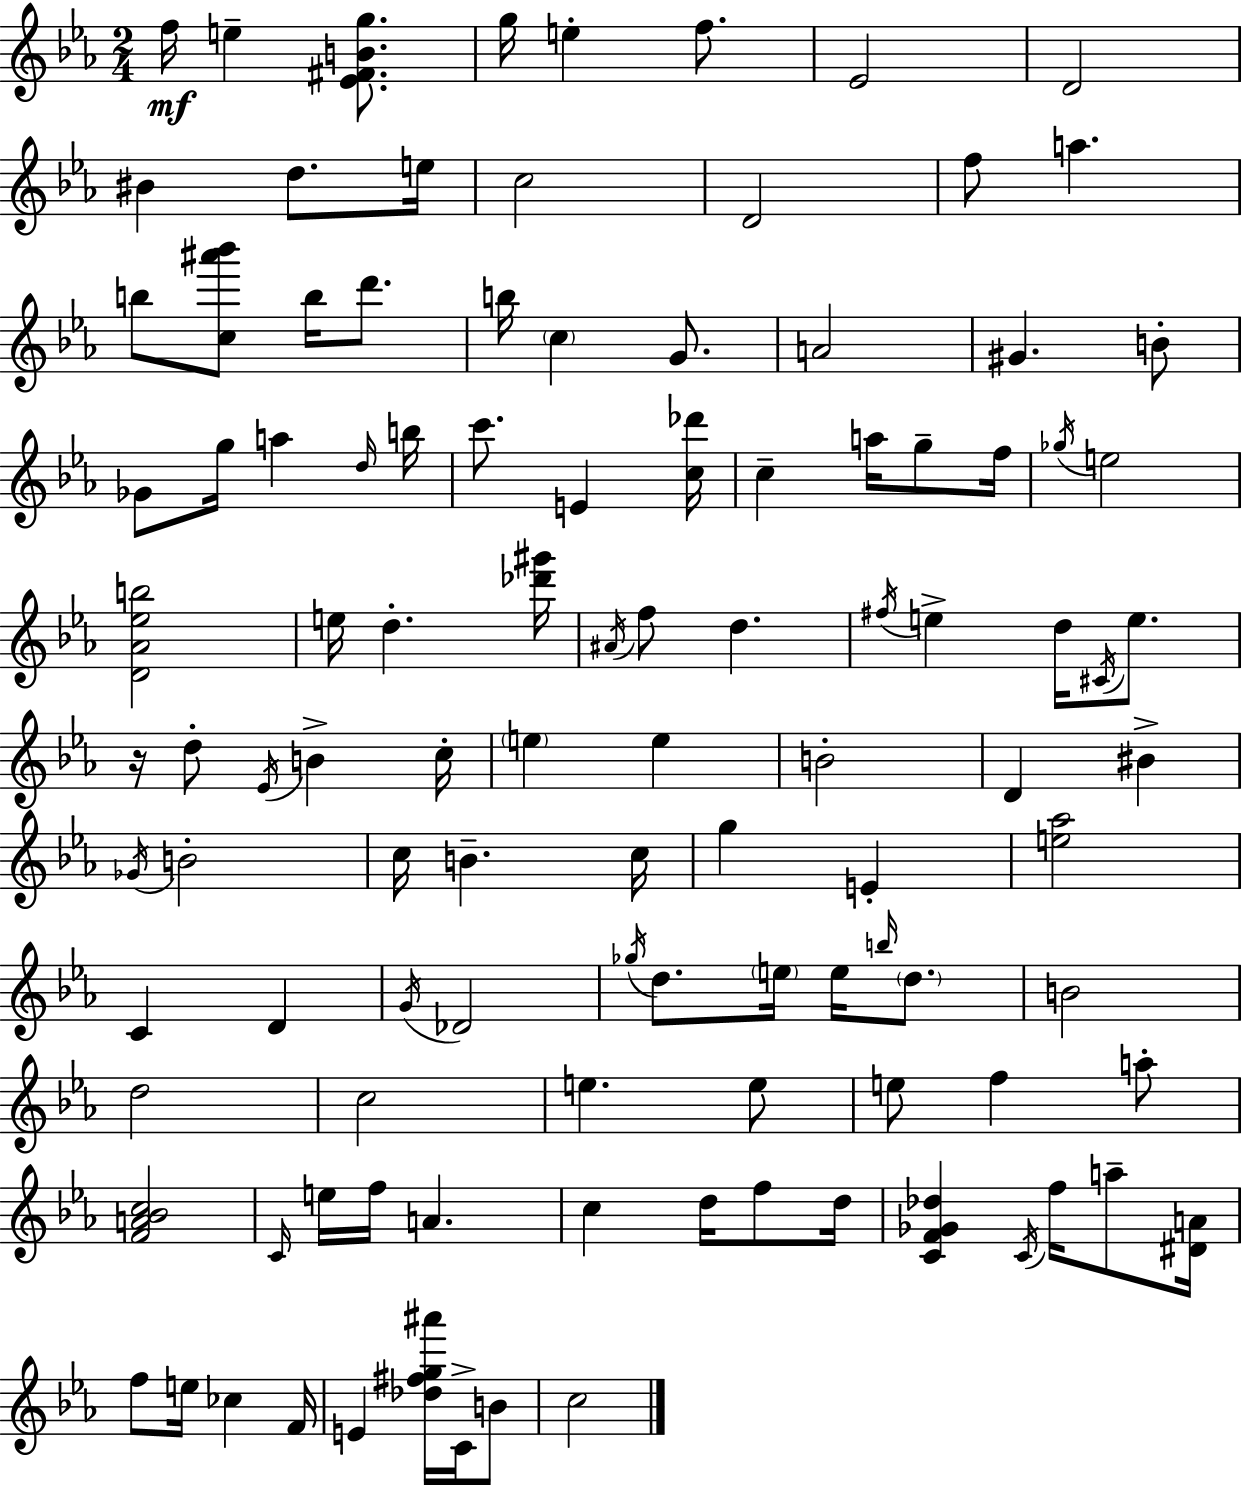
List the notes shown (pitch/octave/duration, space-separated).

F5/s E5/q [Eb4,F#4,B4,G5]/e. G5/s E5/q F5/e. Eb4/h D4/h B#4/q D5/e. E5/s C5/h D4/h F5/e A5/q. B5/e [C5,A#6,Bb6]/e B5/s D6/e. B5/s C5/q G4/e. A4/h G#4/q. B4/e Gb4/e G5/s A5/q {D5/s} B5/s C6/e. E4/q [C5,Db6]/s C5/q A5/s G5/e F5/s {Gb5/s} E5/h [D4,Ab4,Eb5,B5]/h E5/s D5/q. [Db6,G#6]/s {A#4/s} F5/e D5/q. {F#5/s} E5/q D5/s {C#4/s} E5/e. R/s D5/e {Eb4/s} B4/q C5/s E5/q E5/q B4/h D4/q B#4/q {Gb4/s} B4/h C5/s B4/q. C5/s G5/q E4/q [E5,Ab5]/h C4/q D4/q {G4/s} Db4/h {Gb5/s} D5/e. E5/s E5/s {B5/s} D5/e. B4/h D5/h C5/h E5/q. E5/e E5/e F5/q A5/e [F4,A4,Bb4,C5]/h {C4/s} E5/s F5/s A4/q. C5/q D5/s F5/e D5/s [C4,F4,Gb4,Db5]/q {C4/s} F5/s A5/e [D#4,A4]/s F5/e E5/s Cb5/q F4/s E4/q [Db5,F#5,G5,A#6]/s C4/s B4/e C5/h